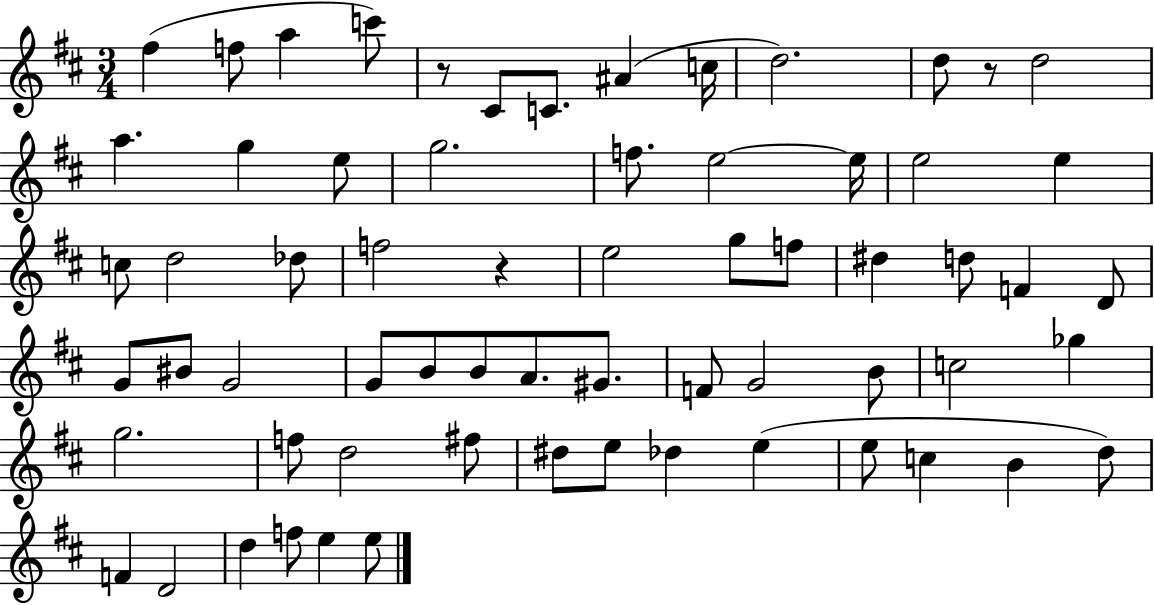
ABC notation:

X:1
T:
M:3/4
L:1/8
K:D
(f2 =f a2 =c') | z C =C3/2 (^A2 =c/2 | d6) | d z d4 |
a3 g2 e | g6 | =f3/2 e4- e/2 | e4 e2 |
=c d4 _d | =f4 z2 | e4 g =f | ^d2 =d =F2 =D |
G ^B G4 | G B B A3/2 ^G3/2 | =F G4 B | =c4 _g2 |
g6 | =f d4 ^f | ^d e _d2 (e2 | e =c2 B2 d) |
=F2 D4 | d2 =f e2 e |]